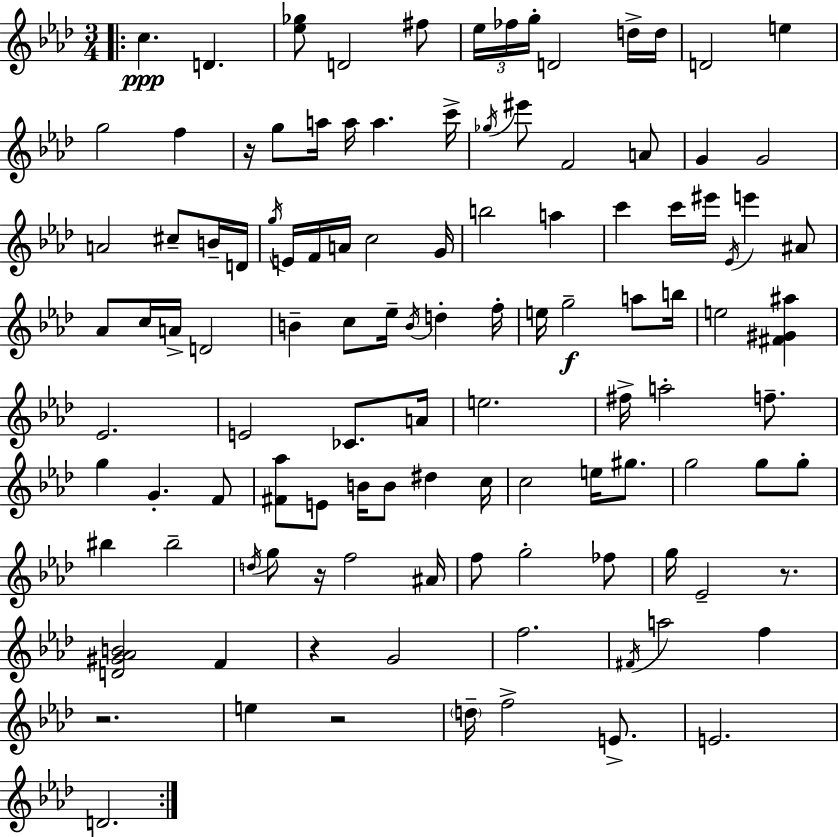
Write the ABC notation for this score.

X:1
T:
M:3/4
L:1/8
K:Ab
|: !ppp!c3 =D3 | [e_g] =D4 ^f | (3e/2 _f/2 .g/2 =D4 !accent!=d/2 =d/2 | =D4 =e2 |
g4 f2 | z/2 g =a/2 =a/2 =a3 !accent!c'/2 | {/_g/2} ^e' F4 =A | G2 G4 |
=A4 !tenuto!^c !tenuto!=B/2 =D/2 | {/g/2} =E/2 F/2 =A/2 c4 G/2 | =b4 =a2 | c'2 c'/2 ^e'/2 {/_E/2} =e'2 ^A |
A c/2 !accent!=A/2 =D4 | !tenuto!=B2 c !tenuto!e/2 {/=B/2} .=d2 .f/2 | =e/2 !f!!tenuto!g4 =a =b/2 | =e4 [^F^G^a]2 |
E6 | =E4 _C3/2 =A/2 | =e6 | !accent!^f/2 .=a4 !tenuto!=f3/2 |
g2 .G3 F | [^Fa] =E =B/2 =B ^d2 c/2 | c4 =e/2 ^g3/2 | g4 g .g |
^b2 !tenuto!^b4 | {/=d/2} g z/2 f4 ^A/2 | f .g4 _f | g/2 !tenuto!E4 z3/2 |
[=D^GA=B]4 F2 | z2 G4 | f6 | {/^F/2} =a4 =f2 |
z6 | =e2 z4 | !tenuto!=d/2 !accent!f4 !accent!=E3/2 | =E6 |
=D6 :|